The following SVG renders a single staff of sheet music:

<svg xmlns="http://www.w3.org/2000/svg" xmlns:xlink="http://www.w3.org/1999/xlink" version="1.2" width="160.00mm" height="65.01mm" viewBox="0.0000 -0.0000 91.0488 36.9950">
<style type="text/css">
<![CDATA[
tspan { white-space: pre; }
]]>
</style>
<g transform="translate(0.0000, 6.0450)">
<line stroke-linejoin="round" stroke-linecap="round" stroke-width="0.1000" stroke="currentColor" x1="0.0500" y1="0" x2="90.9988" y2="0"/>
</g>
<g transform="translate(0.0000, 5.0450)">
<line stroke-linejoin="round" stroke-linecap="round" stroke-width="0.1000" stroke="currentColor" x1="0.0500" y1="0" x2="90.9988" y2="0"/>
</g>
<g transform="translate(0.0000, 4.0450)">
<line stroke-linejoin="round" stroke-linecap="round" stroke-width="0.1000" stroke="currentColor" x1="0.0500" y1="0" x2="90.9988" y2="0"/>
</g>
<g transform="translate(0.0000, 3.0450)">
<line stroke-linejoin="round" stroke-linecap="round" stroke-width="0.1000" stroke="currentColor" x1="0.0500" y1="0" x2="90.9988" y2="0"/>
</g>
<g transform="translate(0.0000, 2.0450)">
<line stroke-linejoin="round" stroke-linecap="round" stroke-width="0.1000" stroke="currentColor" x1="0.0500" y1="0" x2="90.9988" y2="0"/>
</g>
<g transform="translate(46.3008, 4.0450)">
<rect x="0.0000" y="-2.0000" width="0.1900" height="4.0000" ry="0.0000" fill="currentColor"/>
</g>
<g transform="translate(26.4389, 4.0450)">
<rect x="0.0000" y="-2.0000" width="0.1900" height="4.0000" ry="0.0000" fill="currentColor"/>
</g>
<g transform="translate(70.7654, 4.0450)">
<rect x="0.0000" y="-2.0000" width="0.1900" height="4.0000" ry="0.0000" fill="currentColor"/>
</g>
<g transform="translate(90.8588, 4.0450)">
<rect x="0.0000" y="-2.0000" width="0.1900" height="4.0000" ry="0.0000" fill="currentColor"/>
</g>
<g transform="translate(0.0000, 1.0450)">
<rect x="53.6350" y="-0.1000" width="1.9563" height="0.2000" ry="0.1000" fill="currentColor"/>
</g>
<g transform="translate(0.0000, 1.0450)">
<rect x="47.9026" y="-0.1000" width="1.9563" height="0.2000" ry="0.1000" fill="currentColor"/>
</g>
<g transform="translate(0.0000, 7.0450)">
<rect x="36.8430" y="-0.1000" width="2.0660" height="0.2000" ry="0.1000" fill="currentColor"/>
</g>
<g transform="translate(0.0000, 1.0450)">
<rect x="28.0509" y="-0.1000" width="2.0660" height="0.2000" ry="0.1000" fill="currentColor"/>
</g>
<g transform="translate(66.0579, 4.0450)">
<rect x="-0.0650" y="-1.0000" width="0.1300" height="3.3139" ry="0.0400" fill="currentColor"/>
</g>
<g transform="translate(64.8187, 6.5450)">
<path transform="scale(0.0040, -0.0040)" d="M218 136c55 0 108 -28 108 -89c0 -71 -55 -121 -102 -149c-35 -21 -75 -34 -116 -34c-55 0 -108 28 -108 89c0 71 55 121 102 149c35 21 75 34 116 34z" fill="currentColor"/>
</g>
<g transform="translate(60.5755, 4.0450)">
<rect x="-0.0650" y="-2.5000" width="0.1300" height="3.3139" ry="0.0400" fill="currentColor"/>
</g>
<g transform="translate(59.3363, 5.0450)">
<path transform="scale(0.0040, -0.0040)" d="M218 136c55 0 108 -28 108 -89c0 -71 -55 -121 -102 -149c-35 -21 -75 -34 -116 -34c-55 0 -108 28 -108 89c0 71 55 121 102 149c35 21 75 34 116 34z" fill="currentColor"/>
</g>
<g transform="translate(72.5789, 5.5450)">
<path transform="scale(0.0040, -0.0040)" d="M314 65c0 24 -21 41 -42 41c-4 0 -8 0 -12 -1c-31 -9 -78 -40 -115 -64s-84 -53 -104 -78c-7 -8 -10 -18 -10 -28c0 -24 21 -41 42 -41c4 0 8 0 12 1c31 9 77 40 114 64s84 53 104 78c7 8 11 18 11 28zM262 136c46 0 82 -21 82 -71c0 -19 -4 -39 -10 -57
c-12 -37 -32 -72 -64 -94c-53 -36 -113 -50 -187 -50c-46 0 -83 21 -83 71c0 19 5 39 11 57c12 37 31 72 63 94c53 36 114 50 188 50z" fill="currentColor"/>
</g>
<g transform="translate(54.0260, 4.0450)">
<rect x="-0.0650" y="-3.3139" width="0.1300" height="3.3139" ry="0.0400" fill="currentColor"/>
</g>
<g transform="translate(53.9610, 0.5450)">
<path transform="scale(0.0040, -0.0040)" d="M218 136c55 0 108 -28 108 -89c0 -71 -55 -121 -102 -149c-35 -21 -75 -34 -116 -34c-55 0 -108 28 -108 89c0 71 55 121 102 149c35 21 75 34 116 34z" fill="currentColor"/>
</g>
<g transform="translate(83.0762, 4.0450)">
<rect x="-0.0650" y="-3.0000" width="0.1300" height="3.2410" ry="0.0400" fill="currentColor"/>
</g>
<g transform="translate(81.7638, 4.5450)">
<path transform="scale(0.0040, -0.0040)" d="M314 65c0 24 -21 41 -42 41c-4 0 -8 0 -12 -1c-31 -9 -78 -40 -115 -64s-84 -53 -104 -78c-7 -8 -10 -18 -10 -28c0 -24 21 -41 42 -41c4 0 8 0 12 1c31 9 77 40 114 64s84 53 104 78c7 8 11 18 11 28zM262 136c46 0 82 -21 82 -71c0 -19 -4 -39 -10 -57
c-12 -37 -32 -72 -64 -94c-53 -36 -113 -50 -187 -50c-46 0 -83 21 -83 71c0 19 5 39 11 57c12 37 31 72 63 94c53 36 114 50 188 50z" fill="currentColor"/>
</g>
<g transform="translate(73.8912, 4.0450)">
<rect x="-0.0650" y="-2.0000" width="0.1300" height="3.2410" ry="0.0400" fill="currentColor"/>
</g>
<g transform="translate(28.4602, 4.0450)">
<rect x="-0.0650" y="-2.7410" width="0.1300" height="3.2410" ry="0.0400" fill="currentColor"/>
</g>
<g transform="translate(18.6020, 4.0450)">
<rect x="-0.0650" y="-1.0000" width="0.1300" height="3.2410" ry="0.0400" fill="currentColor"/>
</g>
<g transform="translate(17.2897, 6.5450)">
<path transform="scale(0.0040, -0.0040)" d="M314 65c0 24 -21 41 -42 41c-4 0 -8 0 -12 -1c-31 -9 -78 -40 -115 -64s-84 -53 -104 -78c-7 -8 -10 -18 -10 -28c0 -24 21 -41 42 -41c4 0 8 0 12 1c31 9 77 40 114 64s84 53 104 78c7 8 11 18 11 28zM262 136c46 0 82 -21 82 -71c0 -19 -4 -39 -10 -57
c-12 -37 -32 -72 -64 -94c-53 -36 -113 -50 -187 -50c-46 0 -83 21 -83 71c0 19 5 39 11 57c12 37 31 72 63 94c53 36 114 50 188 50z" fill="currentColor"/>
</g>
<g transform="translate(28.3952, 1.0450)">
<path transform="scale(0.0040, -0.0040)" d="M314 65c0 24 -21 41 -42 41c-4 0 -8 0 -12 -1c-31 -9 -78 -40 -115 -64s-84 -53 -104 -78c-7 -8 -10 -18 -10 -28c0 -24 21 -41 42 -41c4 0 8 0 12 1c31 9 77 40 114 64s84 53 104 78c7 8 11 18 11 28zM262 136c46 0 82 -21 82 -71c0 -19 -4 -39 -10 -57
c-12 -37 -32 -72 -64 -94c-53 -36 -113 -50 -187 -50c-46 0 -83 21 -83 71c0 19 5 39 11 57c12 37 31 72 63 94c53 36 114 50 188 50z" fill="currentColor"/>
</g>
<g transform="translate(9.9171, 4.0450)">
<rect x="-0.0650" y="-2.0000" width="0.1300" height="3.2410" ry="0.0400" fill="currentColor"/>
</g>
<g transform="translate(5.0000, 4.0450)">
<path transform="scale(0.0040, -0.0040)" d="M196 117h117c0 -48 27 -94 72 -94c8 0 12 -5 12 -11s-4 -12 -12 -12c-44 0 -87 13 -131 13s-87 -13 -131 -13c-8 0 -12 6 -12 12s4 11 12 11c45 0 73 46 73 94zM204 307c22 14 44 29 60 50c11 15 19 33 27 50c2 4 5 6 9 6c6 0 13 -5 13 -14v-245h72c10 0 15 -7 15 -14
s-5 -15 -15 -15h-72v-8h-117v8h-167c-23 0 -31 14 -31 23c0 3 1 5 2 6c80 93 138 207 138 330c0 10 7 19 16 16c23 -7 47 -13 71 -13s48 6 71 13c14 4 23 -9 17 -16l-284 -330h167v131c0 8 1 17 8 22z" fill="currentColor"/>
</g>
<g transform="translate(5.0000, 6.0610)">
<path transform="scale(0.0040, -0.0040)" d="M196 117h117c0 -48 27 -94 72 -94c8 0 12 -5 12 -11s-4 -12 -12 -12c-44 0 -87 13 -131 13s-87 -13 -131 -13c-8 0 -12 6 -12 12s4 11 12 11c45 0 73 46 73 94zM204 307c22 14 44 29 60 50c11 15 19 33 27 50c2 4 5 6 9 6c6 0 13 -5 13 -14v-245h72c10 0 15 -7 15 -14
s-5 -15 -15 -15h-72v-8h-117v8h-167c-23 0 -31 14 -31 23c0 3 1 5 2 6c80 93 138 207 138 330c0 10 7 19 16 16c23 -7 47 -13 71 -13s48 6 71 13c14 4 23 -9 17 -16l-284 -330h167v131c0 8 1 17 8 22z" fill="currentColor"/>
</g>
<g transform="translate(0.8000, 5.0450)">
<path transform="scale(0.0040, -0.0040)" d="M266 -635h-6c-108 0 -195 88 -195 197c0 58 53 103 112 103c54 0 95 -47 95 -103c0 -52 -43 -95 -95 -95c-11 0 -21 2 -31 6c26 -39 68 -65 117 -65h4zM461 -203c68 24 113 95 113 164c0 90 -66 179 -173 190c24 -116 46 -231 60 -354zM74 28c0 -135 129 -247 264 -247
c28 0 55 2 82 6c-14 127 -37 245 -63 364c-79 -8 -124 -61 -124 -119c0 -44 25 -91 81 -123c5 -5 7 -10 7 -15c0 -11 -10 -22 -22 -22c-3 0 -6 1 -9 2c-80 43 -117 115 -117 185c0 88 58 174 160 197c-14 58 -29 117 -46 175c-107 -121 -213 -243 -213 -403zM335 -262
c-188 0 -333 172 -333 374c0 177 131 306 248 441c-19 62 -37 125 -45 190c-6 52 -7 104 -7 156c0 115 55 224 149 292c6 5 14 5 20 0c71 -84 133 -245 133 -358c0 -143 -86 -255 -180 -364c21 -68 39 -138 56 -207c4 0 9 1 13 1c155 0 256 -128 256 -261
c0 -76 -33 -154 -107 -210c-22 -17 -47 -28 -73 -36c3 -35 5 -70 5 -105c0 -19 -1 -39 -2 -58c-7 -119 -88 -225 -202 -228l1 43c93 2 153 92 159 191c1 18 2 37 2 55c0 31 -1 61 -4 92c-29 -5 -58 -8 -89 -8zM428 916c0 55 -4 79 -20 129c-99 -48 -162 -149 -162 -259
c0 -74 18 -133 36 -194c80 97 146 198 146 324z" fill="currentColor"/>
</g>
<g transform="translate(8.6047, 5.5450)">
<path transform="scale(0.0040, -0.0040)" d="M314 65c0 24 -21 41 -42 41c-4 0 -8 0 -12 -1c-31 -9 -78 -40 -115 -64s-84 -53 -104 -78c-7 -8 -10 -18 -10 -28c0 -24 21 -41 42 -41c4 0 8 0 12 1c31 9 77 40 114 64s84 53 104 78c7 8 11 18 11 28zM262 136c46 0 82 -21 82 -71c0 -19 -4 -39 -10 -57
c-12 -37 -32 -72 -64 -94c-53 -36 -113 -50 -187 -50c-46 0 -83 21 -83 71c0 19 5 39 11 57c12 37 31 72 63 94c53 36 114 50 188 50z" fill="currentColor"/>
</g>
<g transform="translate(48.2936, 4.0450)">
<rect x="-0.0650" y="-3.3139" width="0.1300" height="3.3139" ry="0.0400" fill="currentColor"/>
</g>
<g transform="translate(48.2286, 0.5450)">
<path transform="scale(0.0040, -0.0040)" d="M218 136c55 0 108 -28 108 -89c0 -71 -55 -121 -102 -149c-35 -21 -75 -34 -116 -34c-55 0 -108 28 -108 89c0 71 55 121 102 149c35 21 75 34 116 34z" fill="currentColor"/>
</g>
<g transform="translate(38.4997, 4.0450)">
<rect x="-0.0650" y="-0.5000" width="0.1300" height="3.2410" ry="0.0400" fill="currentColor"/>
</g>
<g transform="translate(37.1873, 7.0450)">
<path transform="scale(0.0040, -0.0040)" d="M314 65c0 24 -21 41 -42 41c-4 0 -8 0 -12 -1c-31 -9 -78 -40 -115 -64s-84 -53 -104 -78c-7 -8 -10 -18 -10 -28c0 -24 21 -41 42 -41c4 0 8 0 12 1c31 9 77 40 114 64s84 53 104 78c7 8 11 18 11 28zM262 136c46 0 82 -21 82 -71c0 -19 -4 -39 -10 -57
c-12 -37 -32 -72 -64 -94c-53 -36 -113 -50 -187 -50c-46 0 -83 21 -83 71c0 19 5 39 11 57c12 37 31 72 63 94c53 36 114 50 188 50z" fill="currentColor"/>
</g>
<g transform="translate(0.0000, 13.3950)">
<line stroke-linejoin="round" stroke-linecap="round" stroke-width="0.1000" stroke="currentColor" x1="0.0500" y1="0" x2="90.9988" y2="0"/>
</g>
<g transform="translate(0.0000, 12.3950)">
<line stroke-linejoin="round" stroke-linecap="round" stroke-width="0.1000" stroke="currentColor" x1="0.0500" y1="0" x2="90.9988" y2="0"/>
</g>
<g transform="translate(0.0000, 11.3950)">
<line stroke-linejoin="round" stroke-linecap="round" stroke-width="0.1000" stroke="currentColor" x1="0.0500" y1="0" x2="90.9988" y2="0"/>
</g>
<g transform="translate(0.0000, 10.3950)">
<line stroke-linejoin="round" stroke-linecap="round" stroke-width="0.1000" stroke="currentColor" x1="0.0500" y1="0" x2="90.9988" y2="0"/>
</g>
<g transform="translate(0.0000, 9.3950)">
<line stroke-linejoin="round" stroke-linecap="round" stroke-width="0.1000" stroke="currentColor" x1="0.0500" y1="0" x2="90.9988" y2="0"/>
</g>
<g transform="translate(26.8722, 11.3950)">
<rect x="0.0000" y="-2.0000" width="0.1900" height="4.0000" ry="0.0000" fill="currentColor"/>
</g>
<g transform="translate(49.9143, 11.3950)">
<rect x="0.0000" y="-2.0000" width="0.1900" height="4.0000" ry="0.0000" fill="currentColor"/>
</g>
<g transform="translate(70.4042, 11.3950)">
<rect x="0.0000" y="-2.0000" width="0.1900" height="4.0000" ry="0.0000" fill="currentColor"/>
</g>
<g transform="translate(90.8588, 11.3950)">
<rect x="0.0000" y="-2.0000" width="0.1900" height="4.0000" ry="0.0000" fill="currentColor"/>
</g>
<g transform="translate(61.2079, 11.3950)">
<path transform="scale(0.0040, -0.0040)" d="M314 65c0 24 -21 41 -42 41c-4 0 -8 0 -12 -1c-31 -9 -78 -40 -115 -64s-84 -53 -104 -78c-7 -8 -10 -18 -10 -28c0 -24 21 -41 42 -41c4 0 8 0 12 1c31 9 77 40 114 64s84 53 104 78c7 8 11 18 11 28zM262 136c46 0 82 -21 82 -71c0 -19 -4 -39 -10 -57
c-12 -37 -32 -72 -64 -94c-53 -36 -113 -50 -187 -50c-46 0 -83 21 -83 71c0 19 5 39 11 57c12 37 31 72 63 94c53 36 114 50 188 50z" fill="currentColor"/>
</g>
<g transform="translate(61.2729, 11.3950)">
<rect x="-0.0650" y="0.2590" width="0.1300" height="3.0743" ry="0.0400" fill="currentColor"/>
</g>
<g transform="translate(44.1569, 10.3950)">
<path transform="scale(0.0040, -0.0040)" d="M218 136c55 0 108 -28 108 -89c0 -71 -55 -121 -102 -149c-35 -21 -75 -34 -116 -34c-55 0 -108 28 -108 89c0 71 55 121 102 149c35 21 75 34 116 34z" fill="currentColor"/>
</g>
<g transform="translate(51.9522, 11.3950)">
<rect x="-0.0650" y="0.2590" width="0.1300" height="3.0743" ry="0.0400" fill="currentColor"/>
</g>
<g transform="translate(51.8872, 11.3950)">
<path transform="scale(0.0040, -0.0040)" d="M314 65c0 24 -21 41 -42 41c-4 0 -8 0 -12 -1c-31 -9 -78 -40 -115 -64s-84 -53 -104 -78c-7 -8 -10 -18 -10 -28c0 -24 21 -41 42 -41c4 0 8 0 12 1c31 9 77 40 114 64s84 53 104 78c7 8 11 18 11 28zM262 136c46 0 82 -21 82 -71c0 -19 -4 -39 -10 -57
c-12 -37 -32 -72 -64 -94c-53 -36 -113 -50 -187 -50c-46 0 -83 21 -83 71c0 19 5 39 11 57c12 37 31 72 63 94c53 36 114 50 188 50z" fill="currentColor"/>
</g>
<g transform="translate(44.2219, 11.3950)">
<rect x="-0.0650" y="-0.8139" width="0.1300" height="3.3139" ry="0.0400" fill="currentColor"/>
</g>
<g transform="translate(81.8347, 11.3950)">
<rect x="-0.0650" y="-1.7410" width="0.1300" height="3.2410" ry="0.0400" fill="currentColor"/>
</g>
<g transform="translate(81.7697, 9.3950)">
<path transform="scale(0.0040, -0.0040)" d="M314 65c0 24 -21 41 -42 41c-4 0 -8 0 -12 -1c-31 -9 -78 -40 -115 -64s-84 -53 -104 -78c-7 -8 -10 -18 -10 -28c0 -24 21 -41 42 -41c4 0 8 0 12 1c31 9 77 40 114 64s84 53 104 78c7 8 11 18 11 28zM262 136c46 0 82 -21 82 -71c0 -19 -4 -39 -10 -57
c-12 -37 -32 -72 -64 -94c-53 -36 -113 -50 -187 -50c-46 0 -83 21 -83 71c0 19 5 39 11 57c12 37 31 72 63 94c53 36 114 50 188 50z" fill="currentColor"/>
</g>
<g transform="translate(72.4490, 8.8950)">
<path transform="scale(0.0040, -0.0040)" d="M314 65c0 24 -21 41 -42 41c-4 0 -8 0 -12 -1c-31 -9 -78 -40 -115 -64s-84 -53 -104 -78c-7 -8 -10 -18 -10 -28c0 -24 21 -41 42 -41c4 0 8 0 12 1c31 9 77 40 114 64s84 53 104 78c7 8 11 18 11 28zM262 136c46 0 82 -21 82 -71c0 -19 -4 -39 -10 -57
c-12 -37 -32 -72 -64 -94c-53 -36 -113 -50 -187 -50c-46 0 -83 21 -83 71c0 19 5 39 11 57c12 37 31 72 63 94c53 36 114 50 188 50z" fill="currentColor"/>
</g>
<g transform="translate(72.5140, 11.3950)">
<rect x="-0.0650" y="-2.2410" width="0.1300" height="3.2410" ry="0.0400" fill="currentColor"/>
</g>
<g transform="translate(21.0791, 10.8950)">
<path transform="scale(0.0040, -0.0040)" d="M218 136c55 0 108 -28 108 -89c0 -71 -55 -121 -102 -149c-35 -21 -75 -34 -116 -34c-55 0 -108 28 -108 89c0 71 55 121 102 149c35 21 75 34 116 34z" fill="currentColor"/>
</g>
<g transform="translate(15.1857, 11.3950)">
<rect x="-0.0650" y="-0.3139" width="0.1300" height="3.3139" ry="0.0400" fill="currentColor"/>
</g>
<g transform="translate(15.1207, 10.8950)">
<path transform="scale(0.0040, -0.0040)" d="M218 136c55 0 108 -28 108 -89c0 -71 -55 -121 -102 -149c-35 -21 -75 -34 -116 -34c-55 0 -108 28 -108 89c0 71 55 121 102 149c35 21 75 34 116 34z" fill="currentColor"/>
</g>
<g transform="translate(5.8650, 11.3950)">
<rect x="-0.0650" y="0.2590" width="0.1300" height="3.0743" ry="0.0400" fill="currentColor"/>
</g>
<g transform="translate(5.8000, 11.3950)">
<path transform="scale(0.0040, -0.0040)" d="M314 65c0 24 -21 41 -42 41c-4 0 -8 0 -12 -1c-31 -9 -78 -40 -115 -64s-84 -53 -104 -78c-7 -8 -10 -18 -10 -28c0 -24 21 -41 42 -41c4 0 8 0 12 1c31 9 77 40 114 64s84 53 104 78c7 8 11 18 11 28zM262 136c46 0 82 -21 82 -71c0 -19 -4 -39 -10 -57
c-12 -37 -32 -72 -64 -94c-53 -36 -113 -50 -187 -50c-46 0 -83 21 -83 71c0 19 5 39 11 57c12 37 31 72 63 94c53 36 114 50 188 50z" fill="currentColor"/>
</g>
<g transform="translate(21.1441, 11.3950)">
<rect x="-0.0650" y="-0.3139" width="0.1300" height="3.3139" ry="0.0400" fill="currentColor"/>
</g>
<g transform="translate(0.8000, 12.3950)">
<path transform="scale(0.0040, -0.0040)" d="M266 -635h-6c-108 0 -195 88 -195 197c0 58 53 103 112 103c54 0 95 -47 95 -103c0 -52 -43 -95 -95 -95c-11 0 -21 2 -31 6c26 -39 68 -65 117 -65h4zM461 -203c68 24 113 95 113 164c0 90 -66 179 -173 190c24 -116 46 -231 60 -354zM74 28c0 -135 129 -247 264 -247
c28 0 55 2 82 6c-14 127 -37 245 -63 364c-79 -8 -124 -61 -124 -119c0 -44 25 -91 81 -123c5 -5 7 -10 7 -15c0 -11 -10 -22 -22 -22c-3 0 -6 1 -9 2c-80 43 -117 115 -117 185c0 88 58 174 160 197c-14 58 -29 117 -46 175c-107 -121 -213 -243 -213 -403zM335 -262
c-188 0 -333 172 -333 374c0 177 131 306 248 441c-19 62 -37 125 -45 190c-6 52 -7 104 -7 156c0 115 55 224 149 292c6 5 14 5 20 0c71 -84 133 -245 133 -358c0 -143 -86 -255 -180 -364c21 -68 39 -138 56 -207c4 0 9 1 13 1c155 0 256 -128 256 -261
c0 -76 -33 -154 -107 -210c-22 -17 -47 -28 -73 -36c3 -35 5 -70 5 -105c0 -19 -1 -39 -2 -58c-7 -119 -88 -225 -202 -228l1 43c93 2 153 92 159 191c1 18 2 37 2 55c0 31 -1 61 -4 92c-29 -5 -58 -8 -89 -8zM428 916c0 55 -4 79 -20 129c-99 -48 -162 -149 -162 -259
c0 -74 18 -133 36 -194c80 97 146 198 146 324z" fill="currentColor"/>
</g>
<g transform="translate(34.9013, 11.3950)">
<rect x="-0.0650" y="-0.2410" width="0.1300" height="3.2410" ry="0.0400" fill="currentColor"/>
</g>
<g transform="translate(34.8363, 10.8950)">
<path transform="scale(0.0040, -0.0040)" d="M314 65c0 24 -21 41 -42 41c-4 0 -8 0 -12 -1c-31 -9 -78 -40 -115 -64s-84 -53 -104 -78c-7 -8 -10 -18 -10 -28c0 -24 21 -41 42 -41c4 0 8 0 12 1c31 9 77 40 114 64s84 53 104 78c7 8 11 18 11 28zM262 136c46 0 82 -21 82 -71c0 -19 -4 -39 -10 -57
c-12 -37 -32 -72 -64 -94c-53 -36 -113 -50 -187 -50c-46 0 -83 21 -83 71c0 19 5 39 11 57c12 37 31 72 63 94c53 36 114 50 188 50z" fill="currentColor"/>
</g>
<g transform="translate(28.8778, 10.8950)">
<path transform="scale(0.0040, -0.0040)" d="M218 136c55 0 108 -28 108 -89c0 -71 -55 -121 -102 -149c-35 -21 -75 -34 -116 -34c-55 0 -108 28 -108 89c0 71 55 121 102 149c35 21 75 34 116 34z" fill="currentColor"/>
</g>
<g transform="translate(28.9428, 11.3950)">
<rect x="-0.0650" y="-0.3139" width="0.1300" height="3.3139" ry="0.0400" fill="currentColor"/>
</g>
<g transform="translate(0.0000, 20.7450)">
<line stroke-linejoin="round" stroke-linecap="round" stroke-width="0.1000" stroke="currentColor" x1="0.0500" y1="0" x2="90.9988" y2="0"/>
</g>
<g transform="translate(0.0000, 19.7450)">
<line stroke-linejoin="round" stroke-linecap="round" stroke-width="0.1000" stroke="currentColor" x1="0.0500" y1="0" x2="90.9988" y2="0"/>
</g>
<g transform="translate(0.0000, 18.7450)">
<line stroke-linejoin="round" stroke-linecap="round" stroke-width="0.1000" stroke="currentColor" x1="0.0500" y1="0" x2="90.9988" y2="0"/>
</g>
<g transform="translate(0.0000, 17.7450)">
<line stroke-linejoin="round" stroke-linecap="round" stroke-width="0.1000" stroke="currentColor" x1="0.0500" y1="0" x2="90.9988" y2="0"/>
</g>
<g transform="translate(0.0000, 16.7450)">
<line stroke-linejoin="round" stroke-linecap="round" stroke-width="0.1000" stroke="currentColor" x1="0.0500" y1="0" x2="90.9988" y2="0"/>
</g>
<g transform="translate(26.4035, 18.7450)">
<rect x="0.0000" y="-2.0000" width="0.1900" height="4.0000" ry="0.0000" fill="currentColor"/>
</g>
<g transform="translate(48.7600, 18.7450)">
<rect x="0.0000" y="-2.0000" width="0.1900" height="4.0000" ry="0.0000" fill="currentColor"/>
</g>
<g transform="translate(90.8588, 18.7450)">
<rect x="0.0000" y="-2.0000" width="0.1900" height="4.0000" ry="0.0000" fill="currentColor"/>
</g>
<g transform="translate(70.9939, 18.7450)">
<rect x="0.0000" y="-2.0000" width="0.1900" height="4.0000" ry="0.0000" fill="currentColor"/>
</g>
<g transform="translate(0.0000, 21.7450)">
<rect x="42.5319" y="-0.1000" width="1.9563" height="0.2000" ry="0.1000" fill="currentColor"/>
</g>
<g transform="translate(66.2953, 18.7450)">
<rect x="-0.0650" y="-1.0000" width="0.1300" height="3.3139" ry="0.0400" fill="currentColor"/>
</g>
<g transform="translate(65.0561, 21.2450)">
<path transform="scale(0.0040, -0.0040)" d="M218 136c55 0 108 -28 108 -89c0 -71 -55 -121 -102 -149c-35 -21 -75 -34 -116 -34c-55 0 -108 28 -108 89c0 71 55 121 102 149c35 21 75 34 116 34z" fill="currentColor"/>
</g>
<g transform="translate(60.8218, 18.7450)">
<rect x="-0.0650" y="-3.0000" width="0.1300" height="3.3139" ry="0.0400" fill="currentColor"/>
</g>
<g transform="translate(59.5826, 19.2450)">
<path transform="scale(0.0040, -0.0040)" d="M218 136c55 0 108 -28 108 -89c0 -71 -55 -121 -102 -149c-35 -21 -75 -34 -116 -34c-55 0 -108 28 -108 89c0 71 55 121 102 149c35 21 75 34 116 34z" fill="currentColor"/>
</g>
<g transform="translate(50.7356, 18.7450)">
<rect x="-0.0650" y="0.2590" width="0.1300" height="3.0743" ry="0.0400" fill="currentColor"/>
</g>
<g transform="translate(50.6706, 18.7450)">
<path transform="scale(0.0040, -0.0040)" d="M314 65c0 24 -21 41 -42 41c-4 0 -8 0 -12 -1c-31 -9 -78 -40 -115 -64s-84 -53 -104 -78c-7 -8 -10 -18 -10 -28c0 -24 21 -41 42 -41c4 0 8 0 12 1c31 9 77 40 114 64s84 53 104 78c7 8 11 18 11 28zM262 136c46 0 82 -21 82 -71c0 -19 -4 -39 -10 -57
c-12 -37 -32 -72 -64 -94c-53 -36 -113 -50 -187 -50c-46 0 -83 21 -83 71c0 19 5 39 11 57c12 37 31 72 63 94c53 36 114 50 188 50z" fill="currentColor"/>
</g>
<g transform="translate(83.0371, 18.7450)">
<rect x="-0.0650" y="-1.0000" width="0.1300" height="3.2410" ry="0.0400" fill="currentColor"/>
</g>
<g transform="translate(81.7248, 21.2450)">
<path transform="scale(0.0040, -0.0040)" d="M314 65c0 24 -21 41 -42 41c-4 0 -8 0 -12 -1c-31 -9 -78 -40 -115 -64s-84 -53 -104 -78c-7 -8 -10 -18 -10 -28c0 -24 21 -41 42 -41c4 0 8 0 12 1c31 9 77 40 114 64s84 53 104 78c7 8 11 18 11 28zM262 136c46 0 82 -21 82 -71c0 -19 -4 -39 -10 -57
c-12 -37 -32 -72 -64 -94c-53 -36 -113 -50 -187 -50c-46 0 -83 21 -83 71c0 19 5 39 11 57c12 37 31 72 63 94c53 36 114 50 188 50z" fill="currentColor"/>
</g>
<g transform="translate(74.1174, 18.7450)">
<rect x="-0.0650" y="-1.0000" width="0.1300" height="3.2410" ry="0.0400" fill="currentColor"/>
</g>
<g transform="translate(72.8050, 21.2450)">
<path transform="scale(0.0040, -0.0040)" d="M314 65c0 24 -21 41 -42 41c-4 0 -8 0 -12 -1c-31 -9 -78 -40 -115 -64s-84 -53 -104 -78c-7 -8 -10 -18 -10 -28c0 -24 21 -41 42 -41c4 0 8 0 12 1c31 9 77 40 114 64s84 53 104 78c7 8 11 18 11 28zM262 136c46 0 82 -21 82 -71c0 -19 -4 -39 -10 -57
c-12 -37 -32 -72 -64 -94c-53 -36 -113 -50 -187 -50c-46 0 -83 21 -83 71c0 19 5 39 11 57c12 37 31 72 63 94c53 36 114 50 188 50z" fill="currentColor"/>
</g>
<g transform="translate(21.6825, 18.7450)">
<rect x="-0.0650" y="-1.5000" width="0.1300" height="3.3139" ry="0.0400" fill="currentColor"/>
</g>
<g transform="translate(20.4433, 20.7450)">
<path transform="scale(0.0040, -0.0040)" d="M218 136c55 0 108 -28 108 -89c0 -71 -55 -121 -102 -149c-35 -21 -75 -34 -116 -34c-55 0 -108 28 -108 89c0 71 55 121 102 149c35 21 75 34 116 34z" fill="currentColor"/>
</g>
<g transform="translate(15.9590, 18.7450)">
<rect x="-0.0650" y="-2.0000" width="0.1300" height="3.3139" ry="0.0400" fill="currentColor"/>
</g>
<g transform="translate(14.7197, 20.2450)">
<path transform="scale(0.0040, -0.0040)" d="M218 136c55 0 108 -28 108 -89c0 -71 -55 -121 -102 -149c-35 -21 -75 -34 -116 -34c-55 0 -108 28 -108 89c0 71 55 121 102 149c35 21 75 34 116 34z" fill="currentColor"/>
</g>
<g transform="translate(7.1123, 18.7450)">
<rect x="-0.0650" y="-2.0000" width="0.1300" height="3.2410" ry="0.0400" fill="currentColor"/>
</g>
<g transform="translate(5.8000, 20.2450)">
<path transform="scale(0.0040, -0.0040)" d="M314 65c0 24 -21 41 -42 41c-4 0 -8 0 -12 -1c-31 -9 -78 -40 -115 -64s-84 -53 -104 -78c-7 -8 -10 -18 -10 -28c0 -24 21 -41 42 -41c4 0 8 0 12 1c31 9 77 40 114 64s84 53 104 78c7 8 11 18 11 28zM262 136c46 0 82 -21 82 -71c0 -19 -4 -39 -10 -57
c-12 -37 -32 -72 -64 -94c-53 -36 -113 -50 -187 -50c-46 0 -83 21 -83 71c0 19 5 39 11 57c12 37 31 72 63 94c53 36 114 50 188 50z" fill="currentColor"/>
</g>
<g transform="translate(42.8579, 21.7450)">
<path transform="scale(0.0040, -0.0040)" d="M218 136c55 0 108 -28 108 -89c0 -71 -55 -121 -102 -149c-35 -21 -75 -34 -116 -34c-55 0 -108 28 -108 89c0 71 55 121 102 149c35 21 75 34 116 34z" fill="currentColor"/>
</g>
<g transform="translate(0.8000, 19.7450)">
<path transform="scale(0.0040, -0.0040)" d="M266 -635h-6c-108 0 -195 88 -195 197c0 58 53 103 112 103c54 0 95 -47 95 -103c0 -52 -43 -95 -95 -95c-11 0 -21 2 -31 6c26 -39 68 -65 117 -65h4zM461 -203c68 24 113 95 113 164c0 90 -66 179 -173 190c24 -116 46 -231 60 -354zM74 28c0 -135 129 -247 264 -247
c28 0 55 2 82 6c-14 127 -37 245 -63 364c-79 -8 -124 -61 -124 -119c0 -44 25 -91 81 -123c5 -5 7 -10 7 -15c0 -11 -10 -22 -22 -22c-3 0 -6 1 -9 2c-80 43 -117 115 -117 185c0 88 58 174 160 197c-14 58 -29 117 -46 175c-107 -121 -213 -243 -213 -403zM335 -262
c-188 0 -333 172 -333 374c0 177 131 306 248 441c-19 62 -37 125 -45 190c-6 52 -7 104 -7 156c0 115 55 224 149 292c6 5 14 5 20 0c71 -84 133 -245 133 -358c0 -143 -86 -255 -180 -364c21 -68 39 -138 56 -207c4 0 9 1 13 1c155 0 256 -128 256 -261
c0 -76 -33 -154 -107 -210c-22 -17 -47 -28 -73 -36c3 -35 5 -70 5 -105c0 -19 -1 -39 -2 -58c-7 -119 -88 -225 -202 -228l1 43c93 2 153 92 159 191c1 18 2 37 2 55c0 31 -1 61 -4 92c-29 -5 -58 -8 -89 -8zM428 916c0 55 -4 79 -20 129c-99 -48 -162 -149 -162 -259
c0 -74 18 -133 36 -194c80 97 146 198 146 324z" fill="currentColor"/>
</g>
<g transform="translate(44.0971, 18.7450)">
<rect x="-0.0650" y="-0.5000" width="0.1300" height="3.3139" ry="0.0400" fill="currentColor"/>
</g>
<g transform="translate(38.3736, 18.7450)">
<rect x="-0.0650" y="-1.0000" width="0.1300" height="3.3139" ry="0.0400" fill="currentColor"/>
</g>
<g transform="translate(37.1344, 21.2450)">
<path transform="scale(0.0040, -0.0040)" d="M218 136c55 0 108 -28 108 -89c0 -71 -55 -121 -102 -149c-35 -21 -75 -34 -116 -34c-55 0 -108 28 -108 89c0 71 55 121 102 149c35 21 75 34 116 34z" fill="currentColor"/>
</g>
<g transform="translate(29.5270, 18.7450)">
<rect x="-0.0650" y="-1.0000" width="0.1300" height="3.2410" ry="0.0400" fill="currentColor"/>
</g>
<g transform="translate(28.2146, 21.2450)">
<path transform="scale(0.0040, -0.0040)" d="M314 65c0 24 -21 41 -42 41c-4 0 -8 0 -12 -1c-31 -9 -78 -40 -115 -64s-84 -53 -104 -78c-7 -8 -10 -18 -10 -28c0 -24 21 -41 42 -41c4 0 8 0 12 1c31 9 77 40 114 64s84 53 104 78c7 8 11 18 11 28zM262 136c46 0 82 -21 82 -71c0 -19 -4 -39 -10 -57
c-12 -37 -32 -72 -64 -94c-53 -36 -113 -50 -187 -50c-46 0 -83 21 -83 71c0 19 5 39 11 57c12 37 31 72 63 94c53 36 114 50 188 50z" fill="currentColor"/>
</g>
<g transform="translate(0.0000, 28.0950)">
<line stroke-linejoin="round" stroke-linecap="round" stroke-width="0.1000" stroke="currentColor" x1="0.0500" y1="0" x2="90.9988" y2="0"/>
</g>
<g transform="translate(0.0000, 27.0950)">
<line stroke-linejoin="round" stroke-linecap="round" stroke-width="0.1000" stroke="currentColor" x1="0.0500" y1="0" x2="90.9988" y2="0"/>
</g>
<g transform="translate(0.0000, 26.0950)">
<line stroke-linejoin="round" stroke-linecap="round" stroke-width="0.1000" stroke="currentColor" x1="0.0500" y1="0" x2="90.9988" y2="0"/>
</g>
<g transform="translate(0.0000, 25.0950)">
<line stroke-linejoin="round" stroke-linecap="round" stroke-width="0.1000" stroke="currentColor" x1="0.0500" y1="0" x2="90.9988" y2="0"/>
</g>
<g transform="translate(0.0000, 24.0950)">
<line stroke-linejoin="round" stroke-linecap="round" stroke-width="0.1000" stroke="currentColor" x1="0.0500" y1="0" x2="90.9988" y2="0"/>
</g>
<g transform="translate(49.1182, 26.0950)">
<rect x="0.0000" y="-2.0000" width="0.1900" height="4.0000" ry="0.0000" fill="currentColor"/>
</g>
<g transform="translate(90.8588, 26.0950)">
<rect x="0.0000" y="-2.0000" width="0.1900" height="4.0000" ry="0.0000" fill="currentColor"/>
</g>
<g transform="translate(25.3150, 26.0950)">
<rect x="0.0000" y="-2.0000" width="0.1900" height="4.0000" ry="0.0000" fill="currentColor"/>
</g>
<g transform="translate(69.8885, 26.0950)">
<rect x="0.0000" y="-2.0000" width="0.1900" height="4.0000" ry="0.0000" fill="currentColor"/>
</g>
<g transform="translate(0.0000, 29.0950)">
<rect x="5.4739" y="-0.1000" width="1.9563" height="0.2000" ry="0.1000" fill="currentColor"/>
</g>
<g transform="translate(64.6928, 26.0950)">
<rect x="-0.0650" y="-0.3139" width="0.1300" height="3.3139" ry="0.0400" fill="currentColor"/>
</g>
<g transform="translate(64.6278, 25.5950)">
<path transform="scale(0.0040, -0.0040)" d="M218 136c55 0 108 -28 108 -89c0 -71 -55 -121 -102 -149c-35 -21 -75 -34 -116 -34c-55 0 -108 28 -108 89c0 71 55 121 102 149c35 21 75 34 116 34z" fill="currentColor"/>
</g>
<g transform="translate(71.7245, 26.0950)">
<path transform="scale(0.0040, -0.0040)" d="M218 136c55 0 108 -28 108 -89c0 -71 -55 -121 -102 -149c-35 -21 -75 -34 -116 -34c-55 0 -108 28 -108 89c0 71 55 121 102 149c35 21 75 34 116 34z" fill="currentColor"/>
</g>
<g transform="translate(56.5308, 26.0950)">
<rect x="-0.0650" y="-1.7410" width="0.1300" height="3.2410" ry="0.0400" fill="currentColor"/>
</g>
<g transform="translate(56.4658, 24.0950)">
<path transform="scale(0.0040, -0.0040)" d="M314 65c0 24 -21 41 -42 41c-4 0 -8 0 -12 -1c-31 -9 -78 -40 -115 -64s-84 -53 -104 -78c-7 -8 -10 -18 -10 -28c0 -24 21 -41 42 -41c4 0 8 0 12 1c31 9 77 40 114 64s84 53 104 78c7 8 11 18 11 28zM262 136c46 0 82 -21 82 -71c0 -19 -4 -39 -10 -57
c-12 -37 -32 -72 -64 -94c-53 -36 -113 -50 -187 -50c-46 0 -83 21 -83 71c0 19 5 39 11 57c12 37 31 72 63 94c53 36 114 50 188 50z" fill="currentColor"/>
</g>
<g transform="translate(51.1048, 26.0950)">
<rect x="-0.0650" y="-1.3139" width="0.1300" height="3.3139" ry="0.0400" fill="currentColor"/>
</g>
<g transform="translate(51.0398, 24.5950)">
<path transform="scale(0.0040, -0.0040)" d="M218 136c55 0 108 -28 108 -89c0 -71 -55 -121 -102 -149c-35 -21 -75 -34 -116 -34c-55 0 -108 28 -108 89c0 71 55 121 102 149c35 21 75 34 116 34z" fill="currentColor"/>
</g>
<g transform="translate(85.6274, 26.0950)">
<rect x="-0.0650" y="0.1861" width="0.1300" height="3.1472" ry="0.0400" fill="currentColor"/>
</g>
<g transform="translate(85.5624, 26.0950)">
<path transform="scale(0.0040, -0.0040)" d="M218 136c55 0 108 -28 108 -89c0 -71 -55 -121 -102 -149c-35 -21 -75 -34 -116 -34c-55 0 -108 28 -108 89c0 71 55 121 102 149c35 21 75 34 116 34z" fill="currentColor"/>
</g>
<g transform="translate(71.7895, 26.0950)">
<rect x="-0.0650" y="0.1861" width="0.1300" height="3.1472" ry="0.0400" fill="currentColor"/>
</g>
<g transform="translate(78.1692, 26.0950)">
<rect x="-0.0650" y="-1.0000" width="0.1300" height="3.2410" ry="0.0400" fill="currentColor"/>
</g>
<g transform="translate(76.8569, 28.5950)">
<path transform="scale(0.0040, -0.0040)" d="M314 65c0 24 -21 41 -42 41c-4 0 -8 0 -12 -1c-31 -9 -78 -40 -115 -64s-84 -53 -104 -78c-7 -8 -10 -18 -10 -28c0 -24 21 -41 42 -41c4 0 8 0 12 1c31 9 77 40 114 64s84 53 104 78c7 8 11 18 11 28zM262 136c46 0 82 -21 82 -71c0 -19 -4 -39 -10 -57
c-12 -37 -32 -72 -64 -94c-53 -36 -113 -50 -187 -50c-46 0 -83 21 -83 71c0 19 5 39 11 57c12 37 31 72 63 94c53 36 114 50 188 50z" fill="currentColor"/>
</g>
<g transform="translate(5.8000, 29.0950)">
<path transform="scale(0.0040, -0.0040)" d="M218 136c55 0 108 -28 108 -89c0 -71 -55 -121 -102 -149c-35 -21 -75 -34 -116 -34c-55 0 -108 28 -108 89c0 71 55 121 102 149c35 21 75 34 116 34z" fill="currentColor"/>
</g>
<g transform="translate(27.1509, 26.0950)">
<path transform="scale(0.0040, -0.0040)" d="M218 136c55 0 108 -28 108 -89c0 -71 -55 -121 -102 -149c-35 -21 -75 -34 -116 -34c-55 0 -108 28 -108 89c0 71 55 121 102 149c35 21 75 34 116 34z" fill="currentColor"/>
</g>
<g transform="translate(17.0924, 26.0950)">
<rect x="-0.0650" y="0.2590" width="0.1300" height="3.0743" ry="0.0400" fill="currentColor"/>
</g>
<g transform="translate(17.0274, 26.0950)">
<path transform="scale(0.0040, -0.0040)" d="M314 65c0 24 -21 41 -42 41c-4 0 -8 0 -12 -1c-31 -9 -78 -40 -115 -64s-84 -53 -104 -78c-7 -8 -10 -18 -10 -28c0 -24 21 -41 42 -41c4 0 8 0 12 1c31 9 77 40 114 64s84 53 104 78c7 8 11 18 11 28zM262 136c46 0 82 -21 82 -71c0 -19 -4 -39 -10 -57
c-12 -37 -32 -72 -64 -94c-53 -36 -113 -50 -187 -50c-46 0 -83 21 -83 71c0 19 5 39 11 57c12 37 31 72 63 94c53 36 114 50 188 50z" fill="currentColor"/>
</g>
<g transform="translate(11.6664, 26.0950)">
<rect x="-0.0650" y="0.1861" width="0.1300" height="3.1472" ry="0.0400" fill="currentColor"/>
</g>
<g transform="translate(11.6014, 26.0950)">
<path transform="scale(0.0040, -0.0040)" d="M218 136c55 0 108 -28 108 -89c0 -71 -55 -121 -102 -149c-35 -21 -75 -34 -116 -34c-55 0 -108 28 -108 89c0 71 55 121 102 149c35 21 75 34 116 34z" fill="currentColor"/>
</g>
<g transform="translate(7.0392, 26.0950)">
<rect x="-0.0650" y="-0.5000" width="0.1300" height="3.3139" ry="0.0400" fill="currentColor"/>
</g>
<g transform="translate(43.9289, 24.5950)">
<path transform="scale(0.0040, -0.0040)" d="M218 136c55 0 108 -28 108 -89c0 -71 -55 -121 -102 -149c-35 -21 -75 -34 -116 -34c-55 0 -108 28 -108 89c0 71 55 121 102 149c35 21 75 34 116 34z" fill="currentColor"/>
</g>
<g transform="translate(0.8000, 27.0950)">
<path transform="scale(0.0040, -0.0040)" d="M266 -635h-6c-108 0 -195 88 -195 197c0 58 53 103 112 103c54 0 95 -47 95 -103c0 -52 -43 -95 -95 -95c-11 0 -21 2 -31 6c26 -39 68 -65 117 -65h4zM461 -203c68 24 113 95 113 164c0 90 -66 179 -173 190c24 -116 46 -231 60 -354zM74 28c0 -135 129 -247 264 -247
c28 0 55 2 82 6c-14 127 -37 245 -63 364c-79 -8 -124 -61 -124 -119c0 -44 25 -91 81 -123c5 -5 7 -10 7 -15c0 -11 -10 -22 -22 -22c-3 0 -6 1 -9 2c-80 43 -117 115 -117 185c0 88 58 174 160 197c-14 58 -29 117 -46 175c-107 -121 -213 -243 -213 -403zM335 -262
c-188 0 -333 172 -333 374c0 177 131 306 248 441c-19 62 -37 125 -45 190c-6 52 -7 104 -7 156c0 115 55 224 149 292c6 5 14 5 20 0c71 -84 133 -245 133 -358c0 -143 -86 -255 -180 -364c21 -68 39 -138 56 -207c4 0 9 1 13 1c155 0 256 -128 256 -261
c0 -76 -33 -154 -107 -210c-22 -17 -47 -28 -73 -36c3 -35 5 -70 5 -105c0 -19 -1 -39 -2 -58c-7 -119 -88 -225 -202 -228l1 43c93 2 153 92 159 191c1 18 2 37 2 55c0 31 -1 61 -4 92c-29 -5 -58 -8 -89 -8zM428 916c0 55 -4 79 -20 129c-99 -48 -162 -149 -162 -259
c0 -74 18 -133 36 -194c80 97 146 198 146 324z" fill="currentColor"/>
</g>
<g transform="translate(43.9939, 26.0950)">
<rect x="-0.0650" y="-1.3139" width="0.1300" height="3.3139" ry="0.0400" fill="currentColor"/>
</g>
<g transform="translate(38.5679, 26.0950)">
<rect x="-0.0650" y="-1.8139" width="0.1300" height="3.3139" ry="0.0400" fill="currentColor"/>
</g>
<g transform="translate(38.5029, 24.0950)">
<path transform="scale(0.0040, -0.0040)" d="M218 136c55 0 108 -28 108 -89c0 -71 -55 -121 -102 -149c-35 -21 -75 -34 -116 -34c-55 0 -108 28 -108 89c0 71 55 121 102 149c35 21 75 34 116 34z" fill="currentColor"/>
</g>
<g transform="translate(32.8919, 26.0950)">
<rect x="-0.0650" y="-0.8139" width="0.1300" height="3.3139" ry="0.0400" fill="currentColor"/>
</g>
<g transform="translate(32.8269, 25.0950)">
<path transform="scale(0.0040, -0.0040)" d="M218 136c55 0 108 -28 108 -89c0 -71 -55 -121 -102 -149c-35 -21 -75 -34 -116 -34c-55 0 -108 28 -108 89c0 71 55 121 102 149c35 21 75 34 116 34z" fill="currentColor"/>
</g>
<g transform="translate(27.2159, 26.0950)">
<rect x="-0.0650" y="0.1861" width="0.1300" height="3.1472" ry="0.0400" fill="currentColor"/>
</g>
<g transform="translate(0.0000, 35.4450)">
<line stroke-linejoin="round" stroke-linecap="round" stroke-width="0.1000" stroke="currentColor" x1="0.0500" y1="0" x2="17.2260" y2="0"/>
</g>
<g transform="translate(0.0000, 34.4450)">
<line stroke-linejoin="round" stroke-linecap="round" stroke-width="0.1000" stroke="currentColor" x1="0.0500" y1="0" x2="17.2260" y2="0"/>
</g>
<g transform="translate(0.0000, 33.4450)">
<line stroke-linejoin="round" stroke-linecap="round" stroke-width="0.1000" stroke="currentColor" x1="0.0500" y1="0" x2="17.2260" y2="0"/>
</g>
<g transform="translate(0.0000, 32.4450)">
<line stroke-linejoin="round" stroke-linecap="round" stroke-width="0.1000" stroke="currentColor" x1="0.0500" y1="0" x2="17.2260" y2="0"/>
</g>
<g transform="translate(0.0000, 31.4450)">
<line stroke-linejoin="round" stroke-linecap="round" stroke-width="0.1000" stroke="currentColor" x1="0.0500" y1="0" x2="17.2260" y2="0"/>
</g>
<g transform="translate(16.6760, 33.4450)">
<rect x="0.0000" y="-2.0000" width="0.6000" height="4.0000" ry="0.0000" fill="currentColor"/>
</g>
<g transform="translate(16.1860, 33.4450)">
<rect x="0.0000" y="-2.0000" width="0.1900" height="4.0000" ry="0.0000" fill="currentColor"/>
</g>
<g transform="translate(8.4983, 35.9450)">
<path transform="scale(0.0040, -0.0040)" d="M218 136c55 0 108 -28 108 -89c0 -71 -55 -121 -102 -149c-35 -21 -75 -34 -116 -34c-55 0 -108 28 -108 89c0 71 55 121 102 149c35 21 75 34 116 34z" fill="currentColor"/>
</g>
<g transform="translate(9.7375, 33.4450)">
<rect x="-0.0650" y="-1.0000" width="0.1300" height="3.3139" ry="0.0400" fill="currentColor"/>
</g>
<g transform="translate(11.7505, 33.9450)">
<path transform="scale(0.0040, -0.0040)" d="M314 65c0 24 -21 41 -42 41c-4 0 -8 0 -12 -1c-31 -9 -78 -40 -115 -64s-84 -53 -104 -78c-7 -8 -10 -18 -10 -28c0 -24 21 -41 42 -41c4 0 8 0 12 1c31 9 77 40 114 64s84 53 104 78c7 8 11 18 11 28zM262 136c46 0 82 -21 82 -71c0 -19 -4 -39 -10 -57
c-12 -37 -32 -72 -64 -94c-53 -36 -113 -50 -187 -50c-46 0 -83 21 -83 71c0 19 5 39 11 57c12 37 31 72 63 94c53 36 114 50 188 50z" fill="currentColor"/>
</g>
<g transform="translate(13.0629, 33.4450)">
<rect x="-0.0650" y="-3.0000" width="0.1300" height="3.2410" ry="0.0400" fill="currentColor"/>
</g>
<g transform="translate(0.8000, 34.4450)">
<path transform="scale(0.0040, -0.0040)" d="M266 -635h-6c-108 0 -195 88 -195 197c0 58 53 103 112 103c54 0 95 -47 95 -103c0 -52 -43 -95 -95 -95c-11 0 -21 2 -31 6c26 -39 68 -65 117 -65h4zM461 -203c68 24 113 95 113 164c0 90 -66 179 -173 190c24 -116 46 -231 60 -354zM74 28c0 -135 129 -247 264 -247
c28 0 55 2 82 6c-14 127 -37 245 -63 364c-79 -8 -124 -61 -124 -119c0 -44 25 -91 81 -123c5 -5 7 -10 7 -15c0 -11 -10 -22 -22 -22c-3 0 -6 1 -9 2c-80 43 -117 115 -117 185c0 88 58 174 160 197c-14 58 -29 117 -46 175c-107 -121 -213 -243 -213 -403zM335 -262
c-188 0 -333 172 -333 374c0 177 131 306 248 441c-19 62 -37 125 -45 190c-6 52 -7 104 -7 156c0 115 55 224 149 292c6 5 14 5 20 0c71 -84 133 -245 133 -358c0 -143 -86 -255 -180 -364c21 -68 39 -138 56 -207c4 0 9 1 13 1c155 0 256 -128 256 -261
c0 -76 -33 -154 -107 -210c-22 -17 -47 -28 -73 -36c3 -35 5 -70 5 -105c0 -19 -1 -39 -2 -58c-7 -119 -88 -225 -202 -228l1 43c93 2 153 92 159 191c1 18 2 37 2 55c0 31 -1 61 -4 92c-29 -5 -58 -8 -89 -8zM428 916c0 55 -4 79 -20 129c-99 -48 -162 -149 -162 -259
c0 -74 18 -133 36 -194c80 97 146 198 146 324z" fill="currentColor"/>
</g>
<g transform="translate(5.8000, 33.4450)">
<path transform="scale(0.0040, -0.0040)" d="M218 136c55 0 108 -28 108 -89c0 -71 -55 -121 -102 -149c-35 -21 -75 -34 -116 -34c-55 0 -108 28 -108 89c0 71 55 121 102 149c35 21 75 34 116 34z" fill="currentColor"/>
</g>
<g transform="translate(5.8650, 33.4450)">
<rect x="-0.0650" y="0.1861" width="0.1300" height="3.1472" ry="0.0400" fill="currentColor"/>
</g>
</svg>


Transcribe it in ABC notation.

X:1
T:
M:4/4
L:1/8
K:C
F4 D4 | a4 C4 | b2 b2 G2 D2 | F4 A4 |
B4 c2 c2 | c2 c4 d2 | B4 B4 | g4 f4 |
F4 F2 E2 | D4 D2 C2 | B4 A2 D2 | D4 D4 |
C2 B2 B4 | B2 d2 f2 e2 | e2 f4 c2 | B2 D4 B2 |
B2 D2 A4 |]